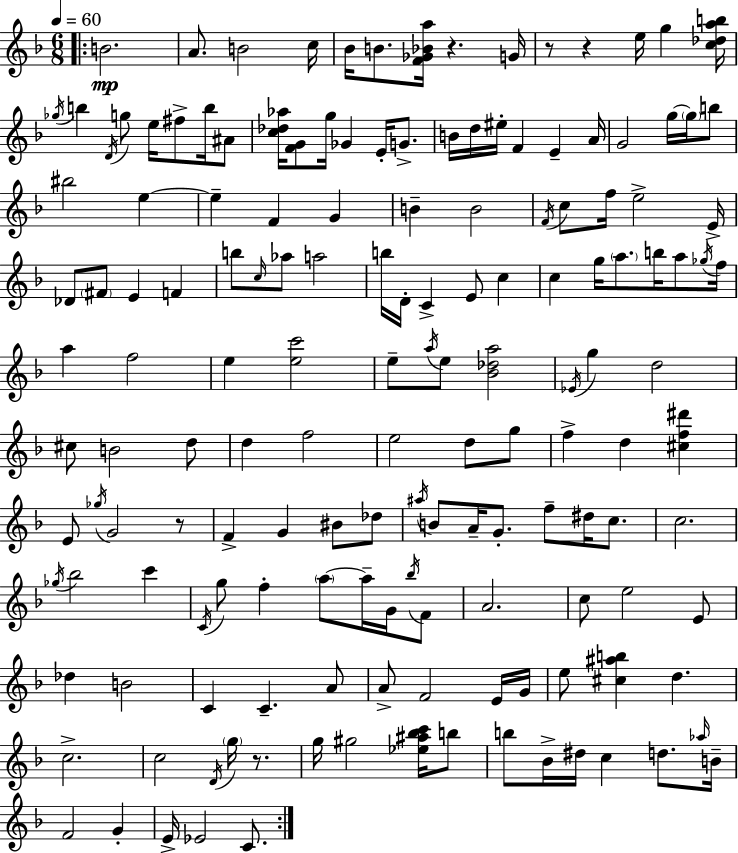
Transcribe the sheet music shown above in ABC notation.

X:1
T:
M:6/8
L:1/8
Q:1/4=60
K:Dm
|: !mp!=B6 | A3/2 =B4 c/2 | B/2 =B3/2 [F_G_Ba]/2 z3 =G/2 | z z2 e/2 g2 [c_da=b]/2 |
{/_g/2} =b2 {/D/2} =g e/2 !accent!^f =b/2 ^A | [c_d_a]/2 [FG] g/2 _G2 .E/2 !accent!=G3/2 | =B/2 d/2 .^e/2 F2 !tenuto!=E2 A/2 | G4 g/2- g/2 =b |
^b4 e2- | !tenuto!e2 F2 G2 | !tenuto!=B2 =B4 | {/F/2} c f/2 !accent!e4 !accent!E/2 |
_D ^F E2 =F2 | =b {c/2} _a =a4 | =b/2 .D/2 !accent!C2 E c2 | c2 g/2 a3/2 =b/2 a {/_g/2} f/2 |
a2 f4 | e2 [ec']4 | !tenuto!e {/a/2} e [B_da]4 | {/_E/2} g2 d4 |
^c =B4 d | d2 f4 | e4 d g | !accent!f2 d2 [^cf^d']2 |
E {/_g/2} =G4 z | !accent!F2 G2 ^B _d | {/^a/2} =B !tenuto!=A/2 .G3/2 !tenuto!f ^d/2 c3/2 | c6 |
{/_g/2} b4 c'2 | {/C/2} g .f2 a- !tenuto!a/2 G/2 {/b/2} F | A6 | c e4 E |
_d2 =B4 | C2 !tenuto!C3 A | !accent!A F4 E/2 G/2 | e [^c^a=b]2 d3 |
!accent!c6 | c4 {/D/2} g/2 z3/2 | g/2 ^g4 [_e^abc']/2 =b | =b !accent!_B/2 ^d/2 c2 =d3/2 {_a/2} !tenuto!=B/2 |
F4 .G2 | !accent!E/2 _E4 C3/2 :|